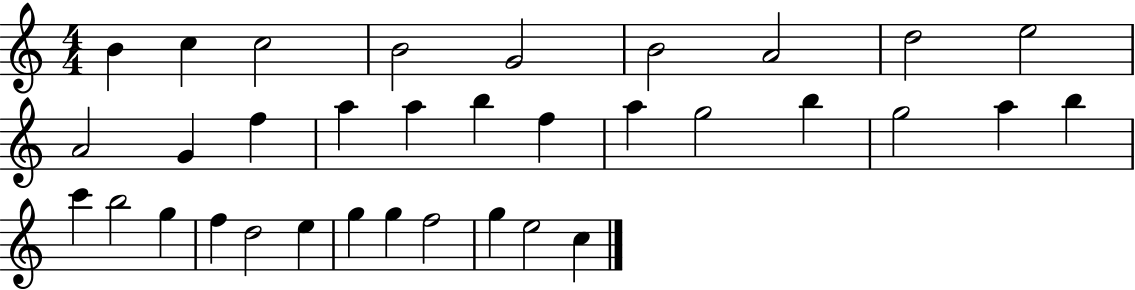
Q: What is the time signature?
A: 4/4